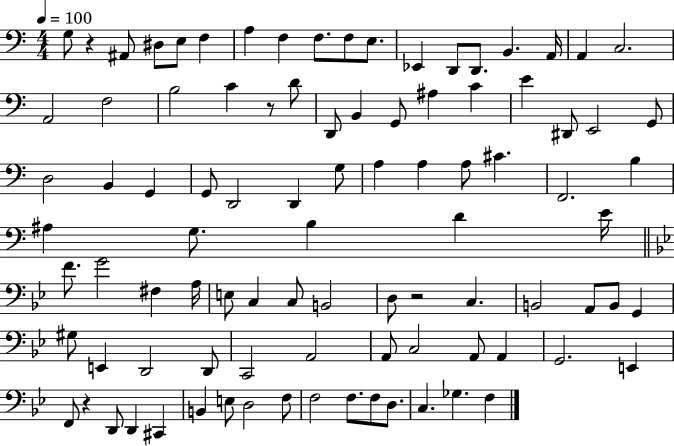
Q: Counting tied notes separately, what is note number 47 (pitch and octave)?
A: B3